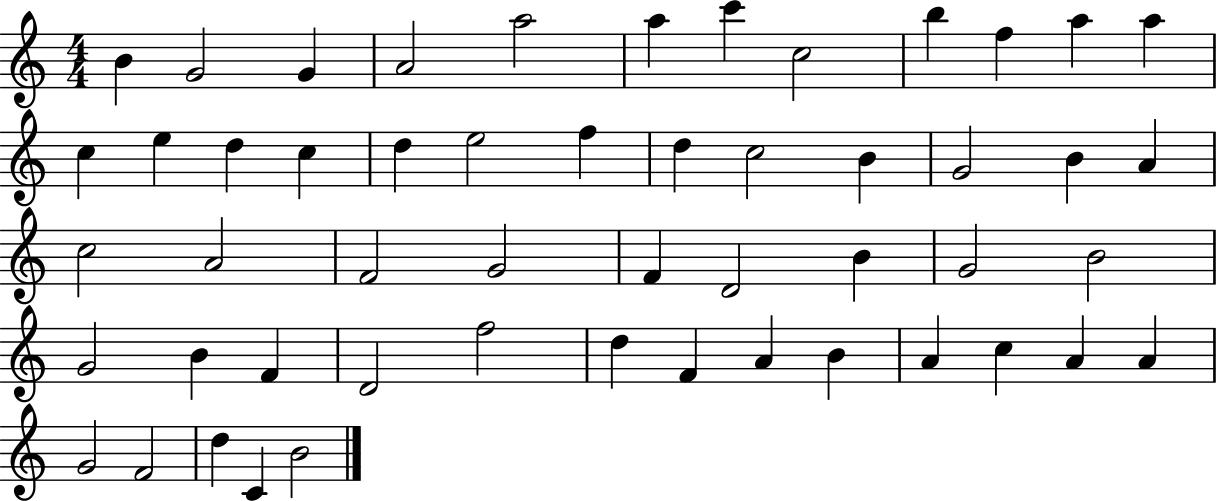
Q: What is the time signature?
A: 4/4